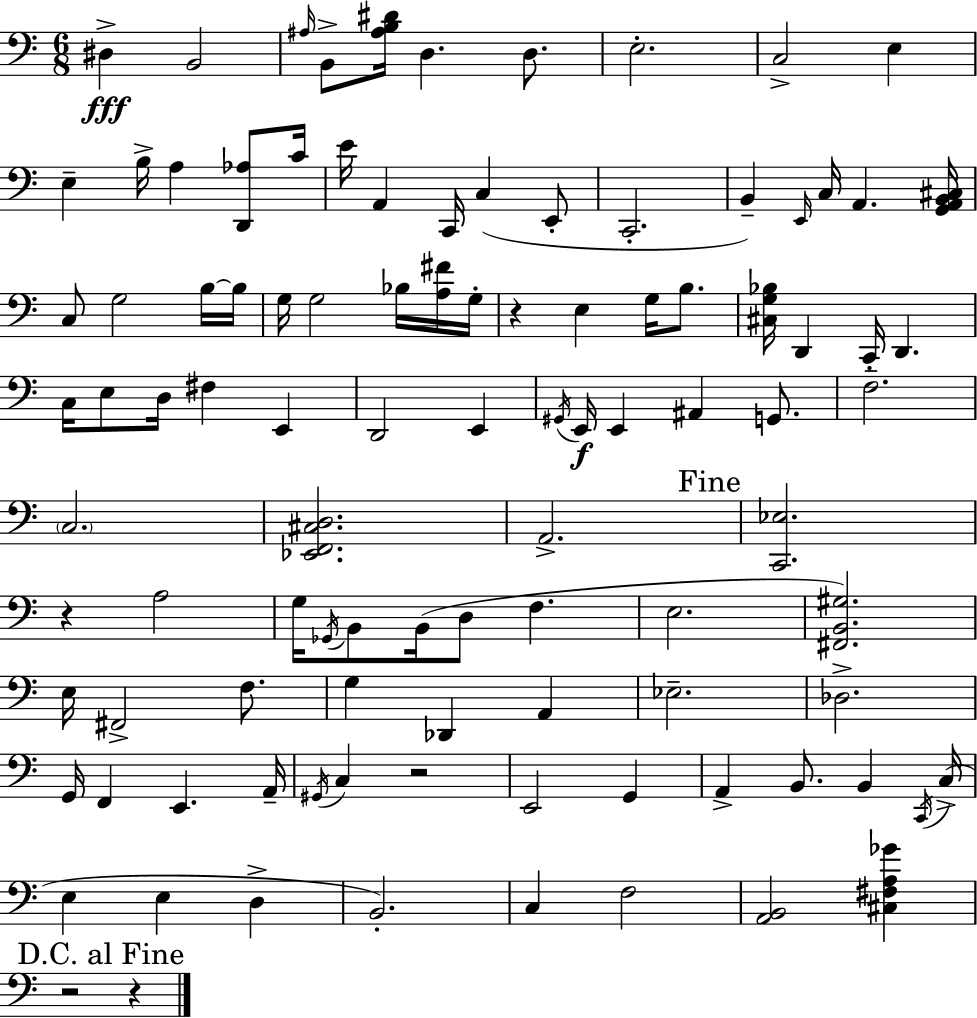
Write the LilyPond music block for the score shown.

{
  \clef bass
  \numericTimeSignature
  \time 6/8
  \key a \minor
  dis4->\fff b,2 | \grace { ais16 } b,8-> <ais b dis'>16 d4. d8. | e2.-. | c2-> e4 | \break e4-- b16-> a4 <d, aes>8 c'16 | e'16 a,4 c,16 c4( e,8-. | c,2.-. | b,4--) \grace { e,16 } c16 a,4. <g, a, b, cis>16 | \break c8 g2 b16~ b16 | g16 g2 bes16 <a fis'>16 g16-. | r4 e4 g16 b8. | <cis g bes>16 d,4 c,16-. d,4. | \break c16 e8 d16 fis4 e,4 | d,2 e,4 | \acciaccatura { gis,16 } e,16\f e,4 ais,4 g,8. | f2.-- | \break \parenthesize c2. | <ees, f, cis d>2. | a,2.-> | \once \override Score.RehearsalMark.break-visibility = #begin-of-line-invisible \once \override Score.RehearsalMark.self-alignment-X = #RIGHT \mark "Fine" <c, ees>2. | \break r4 a2 | g16 \acciaccatura { ges,16 } b,8 b,16( d8 f4. | e2. | <fis, b, gis>2.) | \break e16 fis,2-> f8. | g4 des,4 a,4 | ees2.-- | des2.-> | \break g,16 f,4 e,4. a,16-- | \acciaccatura { gis,16 } c4 r2 | e,2 g,4 | a,4-> b,8. b,4 \acciaccatura { c,16 } c16->( | \break e4 e4 d4-> | b,2.-.) | c4 f2 | <a, b,>2 <cis fis a ges'>4 | \break r2 r4 | \once \override Score.RehearsalMark.break-visibility = #begin-of-line-invisible \once \override Score.RehearsalMark.self-alignment-X = #RIGHT \mark "D.C. al Fine" \bar "|."
}